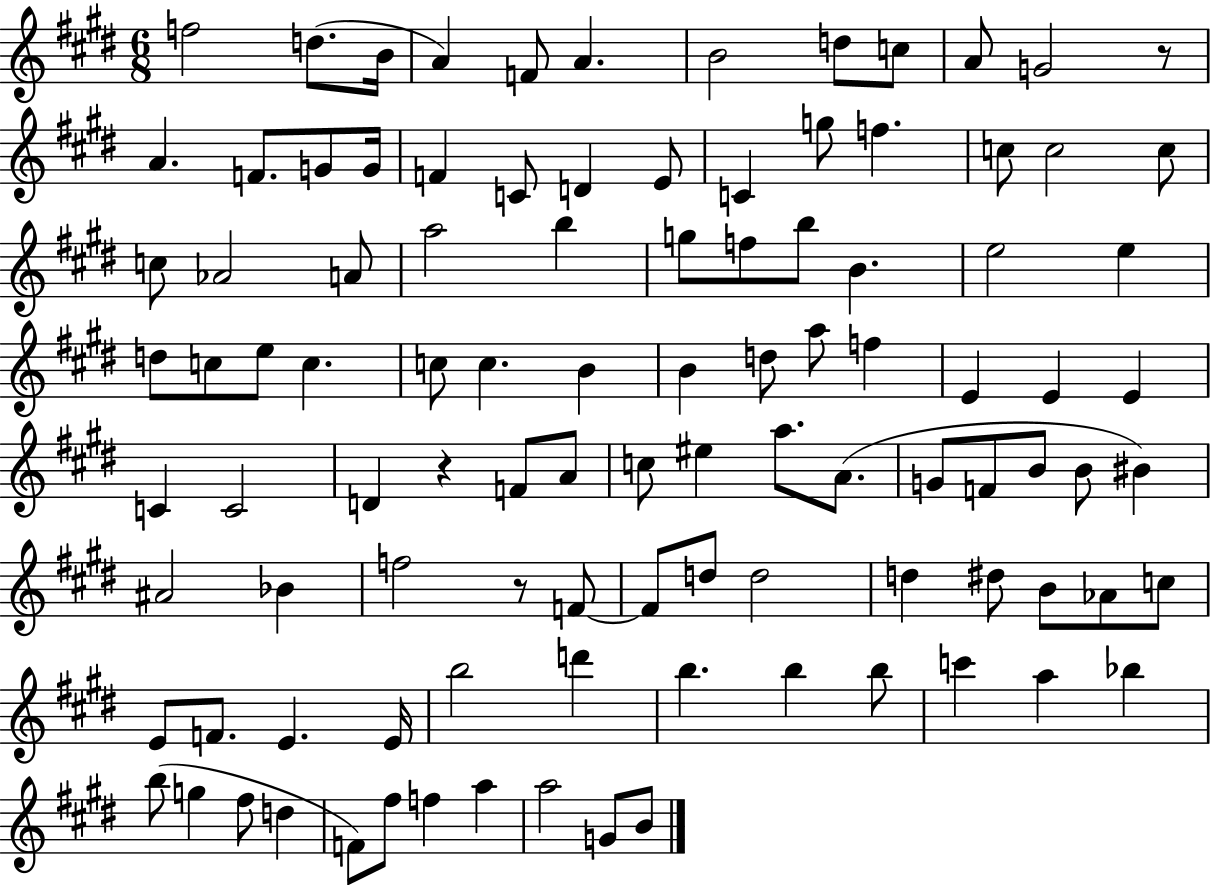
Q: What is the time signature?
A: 6/8